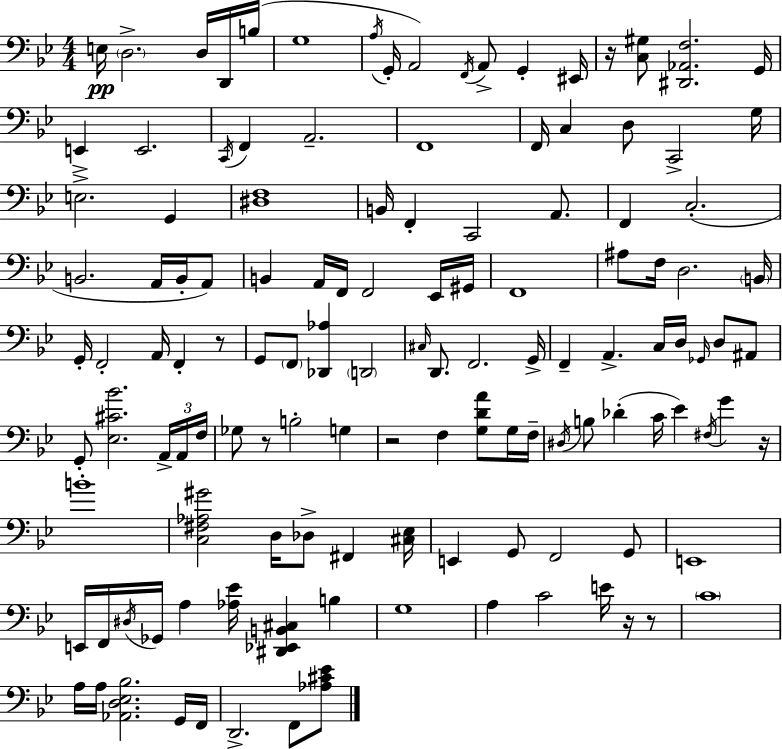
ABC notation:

X:1
T:
M:4/4
L:1/8
K:Gm clef=bass
!pp!=E,/2 !accent!D,6 D,/2 D,,/2 (=B,/2 | G,8 | {/A,/2} .G,,/2 A,,4) {/F,,/2} !accent!A,, .G,,2 ^E,,/2 | z/2 [C,^G,] [^D,,_A,,F,]6 =G,,/2 |
!accent!=E,,2 =E,,6 | {/C,,/2} F,,2 !tenuto!A,,6 | F,,8 | F,,/2 C,2 D, !accent!C,,4 G,/2 |
!accent!=E,6 G,,2 | [^D,F,]8 | =B,,/2 .F,,2 C,,4 A,,3/2 | F,,2 (.C,6 |
=B,,6 A,,/2 .=B,,/2 A,,) | =B,,2 A,,/2 F,,/2 F,,4 E,,/2 ^G,,/2 | F,,8 | ^A, F,/2 D,6 =B,,/2 |
.G,,/2 .F,,4 A,,/2 .F,,2 z | G,, F,, [_D,,_A,]2 =D,,4 | {^C,/2} D,,3/2 F,,6 !accent!G,,/2 | !tenuto!F,,2 !accent!A,,3 C,/2 D,/2 {_G,,/2} D, ^A,, |
.G,, [E,^CB]6 (3!accent!A,,/2 A,,/2 F,/2 | _G, z .=B,4 =G,2 | z4 F,2 [G,DA] G,/2 !tenuto!F,/2 | {/^D,/2} =B, (._D2 C/2 E2) {/^F,/2} G2 z/2 |
.=B8 | [C,^F,_A,^G]4 D,/2 !accent!_D, ^F,,2 [^C,E,]/2 | =E,,2 G,, F,,4 G,, | =E,,8 |
=E,,/2 F,,/2 {/^D,/2} _G,,/2 A,2 [_A,_E]/2 [^D,,_E,,=B,,^C,]2 =B,2 | G,8 | A,2 C4 =E/2 z/2 z | C8 |
A,/2 A,/2 [_A,,D,E,B,]6 G,,/2 F,,/2 | !accent!D,,6 F,, [_A,^CE] |]